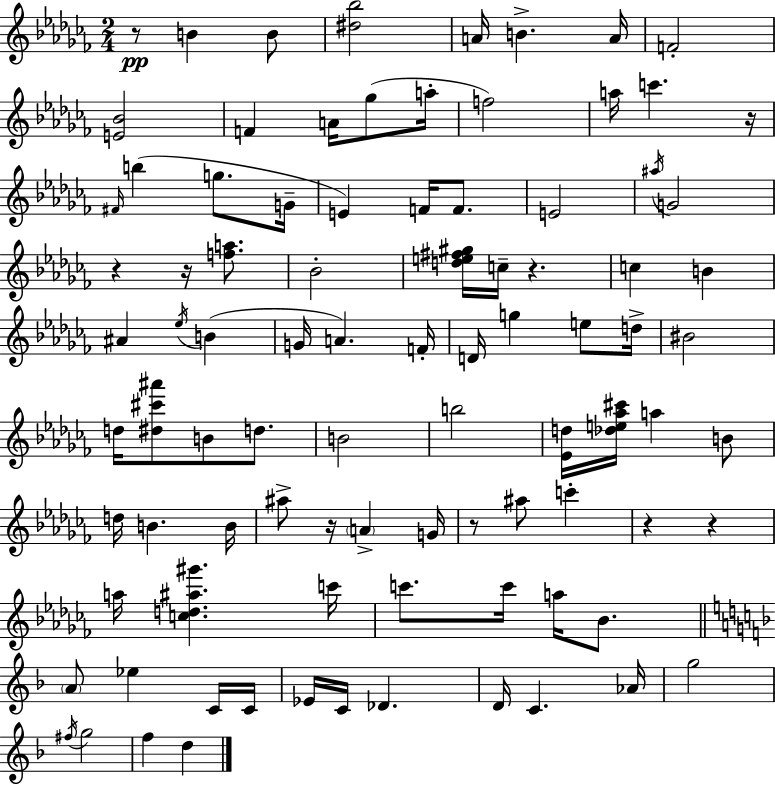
{
  \clef treble
  \numericTimeSignature
  \time 2/4
  \key aes \minor
  r8\pp b'4 b'8 | <dis'' bes''>2 | a'16 b'4.-> a'16 | f'2-. | \break <e' bes'>2 | f'4 a'16 ges''8( a''16-. | f''2) | a''16 c'''4. r16 | \break \grace { fis'16 }( b''4 g''8. g'16-- | e'4) f'16 f'8. | e'2 | \acciaccatura { ais''16 } g'2 | \break r4 r16 <f'' a''>8. | bes'2-. | <d'' e'' fis'' gis''>16 c''16-- r4. | c''4 b'4 | \break ais'4 \acciaccatura { ees''16 }( b'4 | g'16 a'4.) f'16-. | d'16 g''4 e''8 d''16-> | bis'2 | \break d''16 <dis'' cis''' ais'''>8 b'8 d''8. | b'2 | b''2 | <ees' d''>16 <des'' e'' aes'' cis'''>16 a''4 b'8 | \break d''16 b'4. b'16 | ais''8-> r16 \parenthesize a'4-> g'16 | r8 ais''8 c'''4-. | r4 r4 | \break a''16 <c'' d'' ais'' gis'''>4. c'''16 | c'''8. c'''16 a''16 bes'8. | \bar "||" \break \key d \minor \parenthesize a'8 ees''4 c'16 c'16 | ees'16 c'16 des'4. | d'16 c'4. aes'16 | g''2 | \break \acciaccatura { fis''16 } g''2 | f''4 d''4 | \bar "|."
}